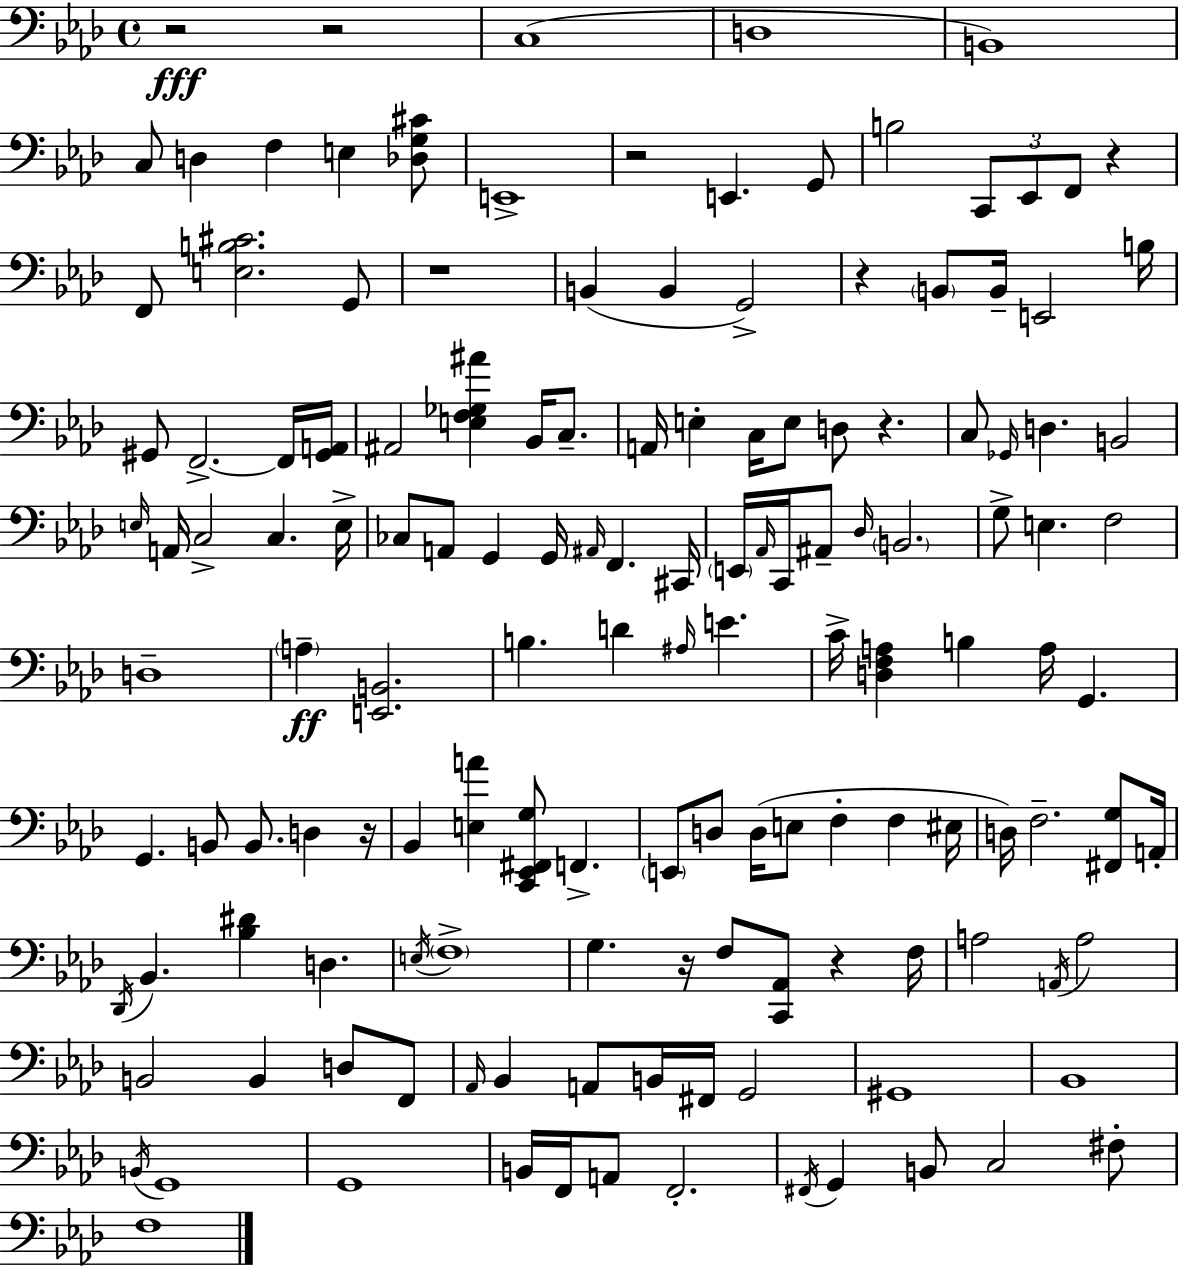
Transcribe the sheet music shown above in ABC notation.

X:1
T:
M:C
L:1/8
K:Ab clef=bass
!fff!z4 z4 | (C,8 | =D,8 | =B,,8) |
C, =D,2 F,2 =E,2 [_D,G,^C] | !accent!=E,,8 | z4 =E,,3 G,, | =B,4 (3C,, E,, F,, z2 |
F,, [=E,=B,^C]6 G,, | z8 | (=B,,2 =B,,2 !accent!G,,4) | z2 =B,, !tenuto!=B,,/2 =E,,4 =B,/2 |
^G,, !accent!F,,6- F,,/2 [^G,,=A,,]/2 | ^A,,4 [=E,F,_G,^A]2 B,,/2 !tenuto!C,3/2 | =A,,/2 .=E,2 C,/2 =E, =D, z3 | C, {_G,,/2} =D,3 =B,,4 |
{=E,/2} =A,,/2 !accent!C,4 C,3 !accent!=E,/2 | _C, =A,, G,,2 G,,/2 {^A,,/2} F,,3 ^C,,/2 | =E,,/2 {A,,/2} C,,/2 !tenuto!^A,, {D,/2} =B,,6 | !accent!G, =E,3 F,4 |
!tenuto!=D,8 | !ff!!tenuto!=A,2 [=E,,=B,,]6 | =B,3 =D2 {^A,/2} =E3 | !accent!C/2 [=D,F,=A,]2 =B,2 =A,/2 G,,3 |
G,,3 =B,, =B,,3/2 =D,2 z/2 | B,,2 [=E,=A]2 [C,,_E,,^F,,G,] !accent!=F,,3 | =E,, =D, (=D,/2 =E, .F,2 F,2 ^E,/2 | =D,/2) !tenuto!F,6 [^F,,G,] .=A,,/2 |
{/D,,/2} B,,3 [B,^D]2 =D,3 | {/=E,/2} !accent!F,8 | G,3 z/2 F, [C,,A,,] z2 F,/2 | =A,4 {/=A,,/2} =A,4 |
=B,,4 =B,,2 =D, F,, | {A,,/2} B,,2 =A,, =B,,/2 ^F,,/2 G,,4 | ^G,,8 | B,,8 |
{/=B,,/2} G,,8 | G,,8 | =B,,/2 F,,/2 =A,, .F,,6 | {/^F,,/2} G,,2 =B,, C,4 .^F, |
F,8 |]